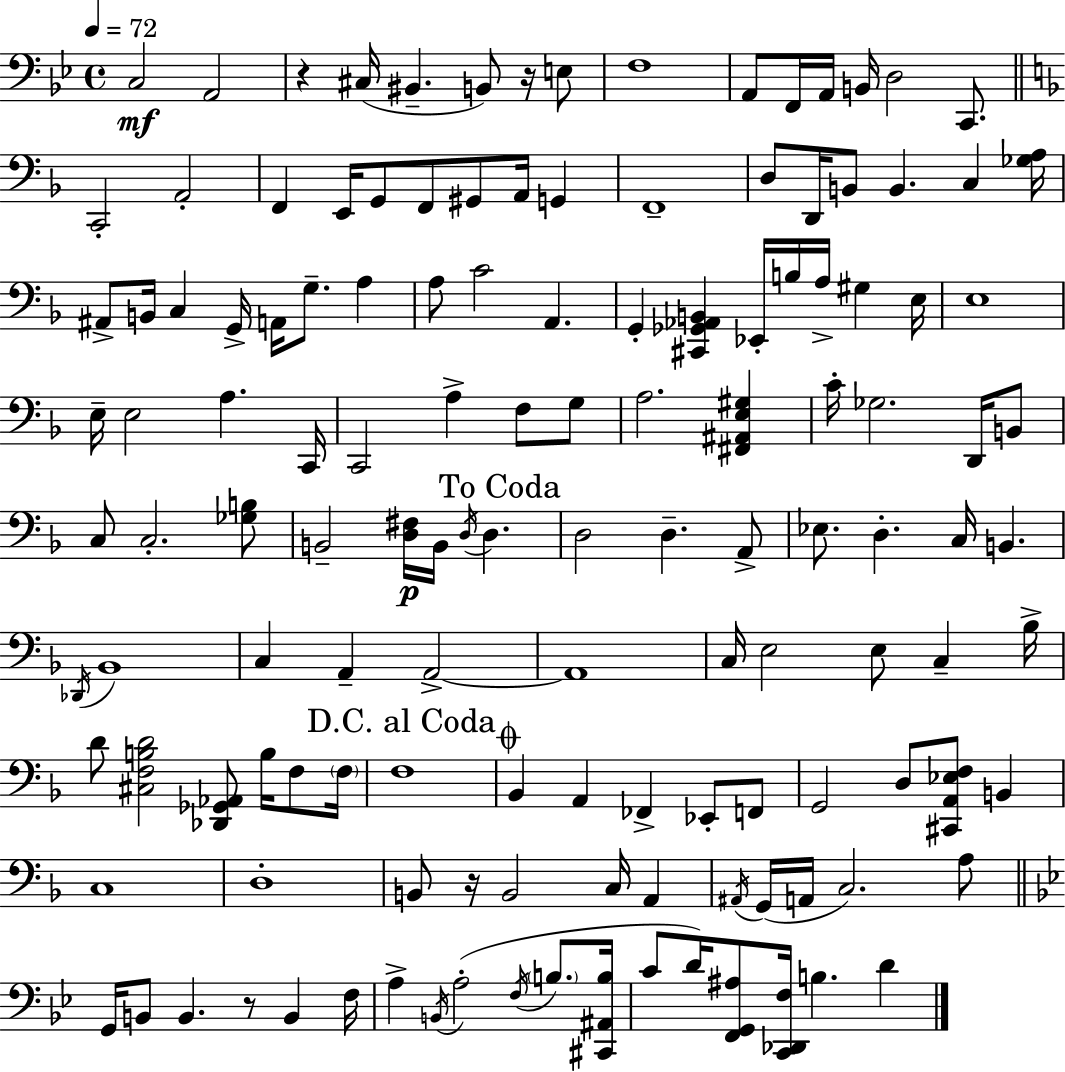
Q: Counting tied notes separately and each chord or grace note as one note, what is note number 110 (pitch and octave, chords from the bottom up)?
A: A#2